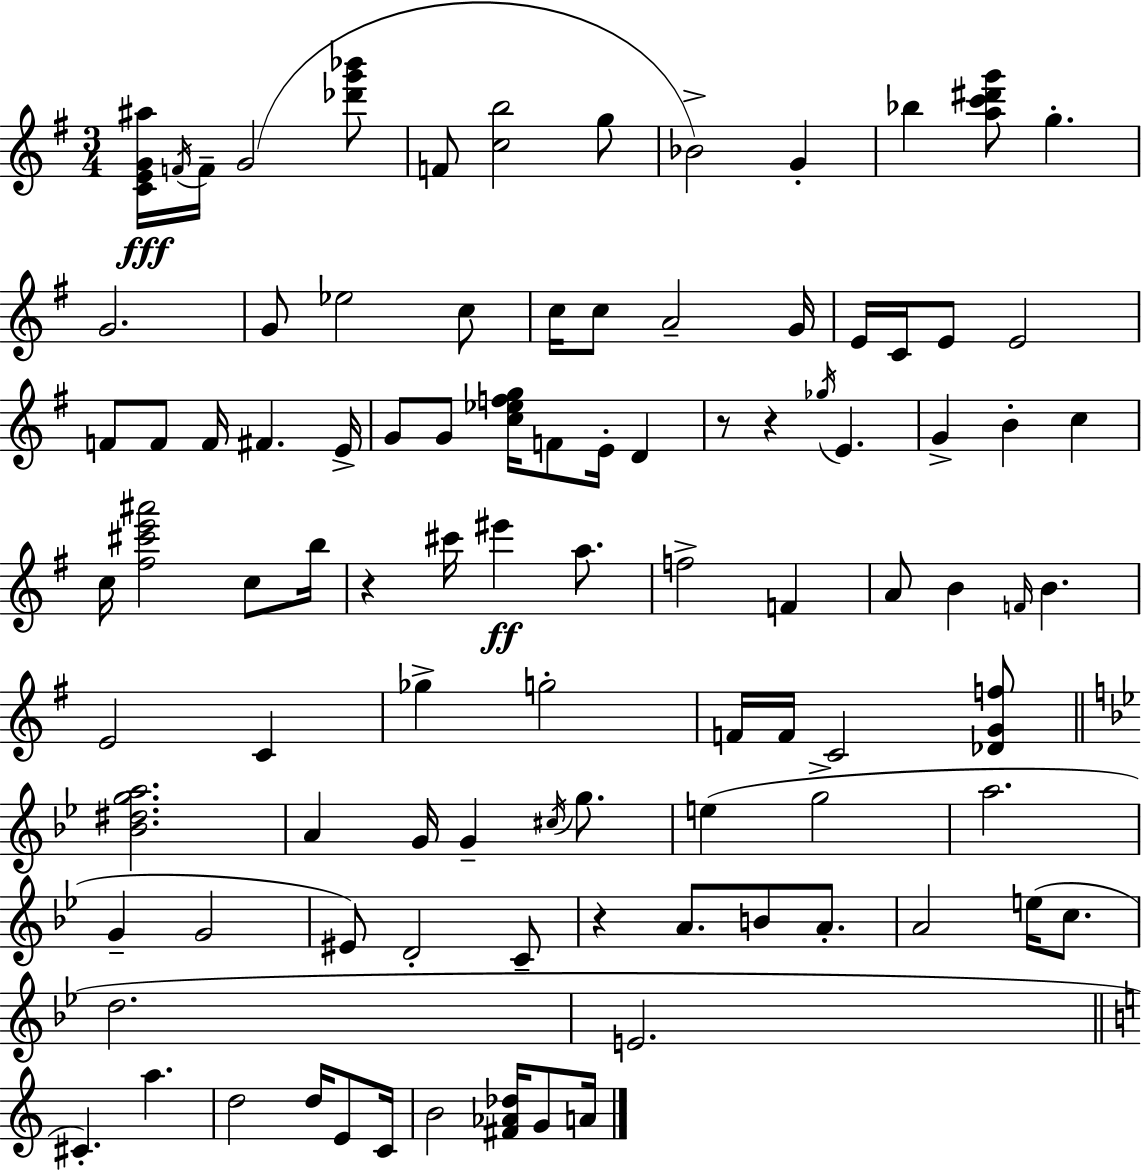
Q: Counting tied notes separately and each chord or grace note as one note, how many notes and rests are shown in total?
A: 98